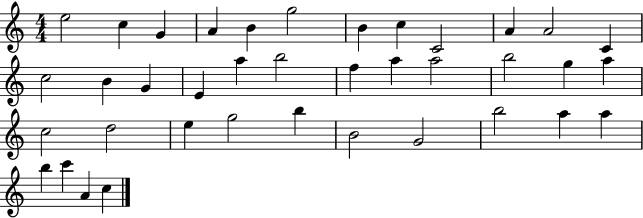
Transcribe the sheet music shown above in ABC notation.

X:1
T:
M:4/4
L:1/8
K:C
e4 c2 G2 | A2 B2 g4 | B2 c2 C4 | A2 A4 C2 |
c4 B2 G2 | E2 a2 b4 | f2 a2 a4 | b4 g2 a2 |
c4 d4 | e2 g4 b2 | B4 G4 | b4 a2 a2 |
b2 c'2 A2 c2 |]